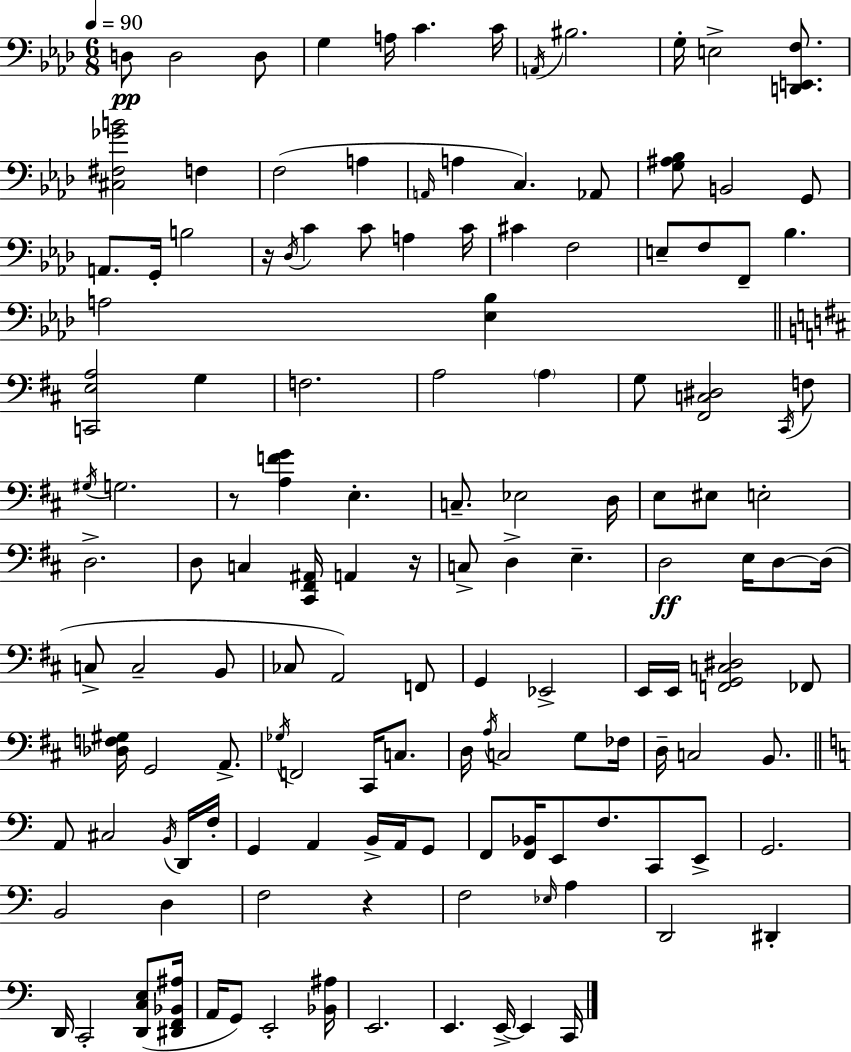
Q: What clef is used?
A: bass